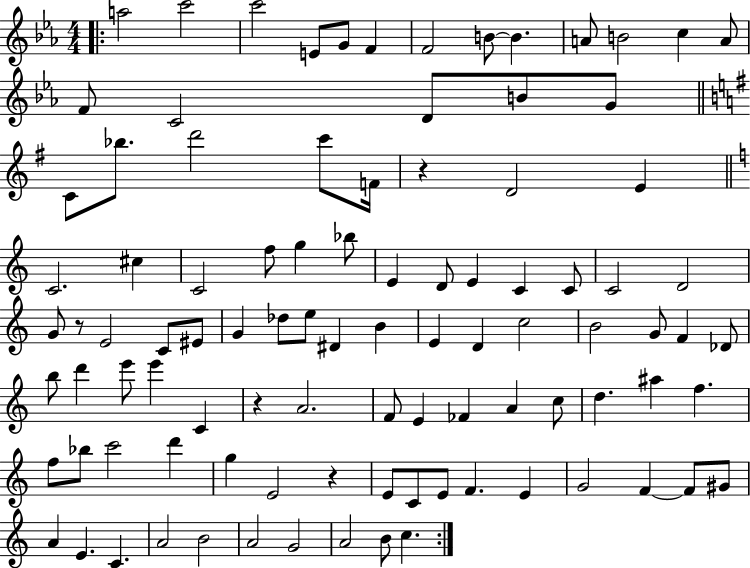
{
  \clef treble
  \numericTimeSignature
  \time 4/4
  \key ees \major
  \repeat volta 2 { \bar ".|:" a''2 c'''2 | c'''2 e'8 g'8 f'4 | f'2 b'8~ b'4. | a'8 b'2 c''4 a'8 | \break f'8 c'2 d'8 b'8 g'8 | \bar "||" \break \key g \major c'8 bes''8. d'''2 c'''8 f'16 | r4 d'2 e'4 | \bar "||" \break \key c \major c'2. cis''4 | c'2 f''8 g''4 bes''8 | e'4 d'8 e'4 c'4 c'8 | c'2 d'2 | \break g'8 r8 e'2 c'8 eis'8 | g'4 des''8 e''8 dis'4 b'4 | e'4 d'4 c''2 | b'2 g'8 f'4 des'8 | \break b''8 d'''4 e'''8 e'''4 c'4 | r4 a'2. | f'8 e'4 fes'4 a'4 c''8 | d''4. ais''4 f''4. | \break f''8 bes''8 c'''2 d'''4 | g''4 e'2 r4 | e'8 c'8 e'8 f'4. e'4 | g'2 f'4~ f'8 gis'8 | \break a'4 e'4. c'4. | a'2 b'2 | a'2 g'2 | a'2 b'8 c''4. | \break }
}